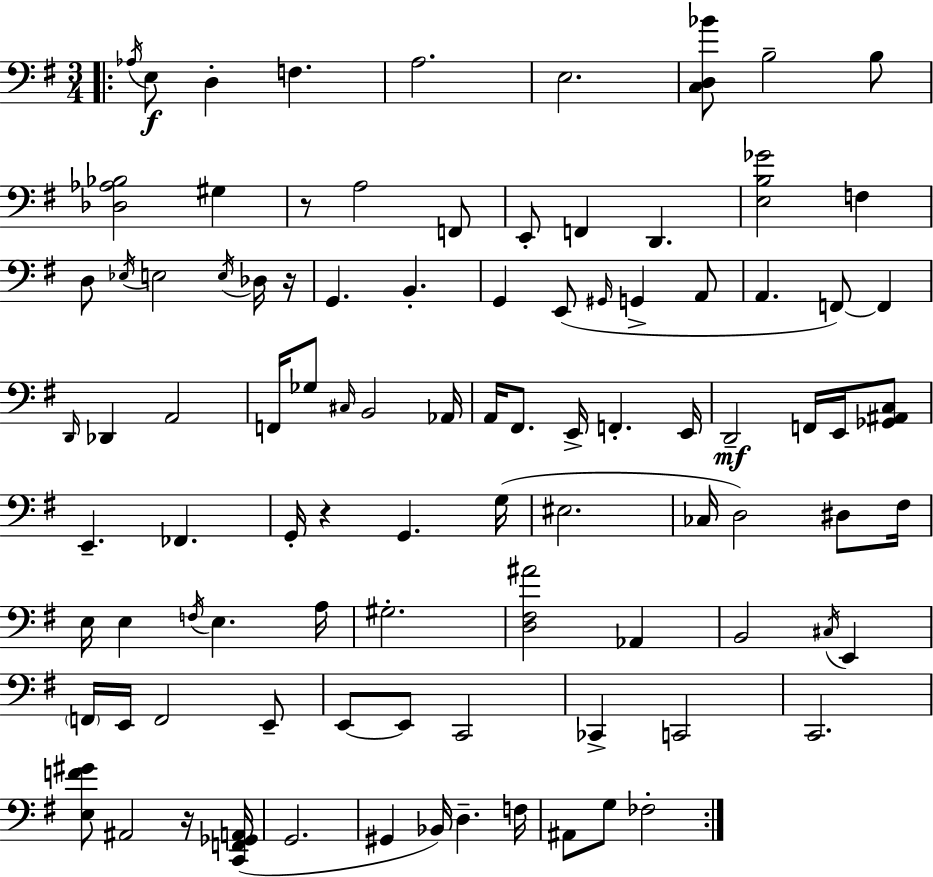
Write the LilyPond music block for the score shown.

{
  \clef bass
  \numericTimeSignature
  \time 3/4
  \key e \minor
  \repeat volta 2 { \bar ".|:" \acciaccatura { aes16 }\f e8 d4-. f4. | a2. | e2. | <c d bes'>8 b2-- b8 | \break <des aes bes>2 gis4 | r8 a2 f,8 | e,8-. f,4 d,4. | <e b ges'>2 f4 | \break d8 \acciaccatura { ees16 } e2 \acciaccatura { e16 } des16 r16 | g,4. b,4.-. | g,4 e,8( \grace { gis,16 } g,4-> a,8 | a,4. f,8~) f,4 | \break \grace { d,16 } des,4 a,2 | f,16 ges8 \grace { cis16 } b,2 aes,16 | a,16 fis,8. e,16-> f,4.-. e,16 | d,2--\mf f,16 e,16 <ges, ais, c>8 | \break e,4.-- fes,4. | g,16-. r4 g,4. g16( | eis2. | ces16 d2) dis8 fis16 | \break e16 e4 \acciaccatura { f16 } e4. a16 | gis2.-. | <d fis ais'>2 aes,4 | b,2 \acciaccatura { cis16 } e,4 | \break \parenthesize f,16 e,16 f,2 e,8-- | e,8~ e,8 c,2 | ces,4-> c,2 | c,2. | \break <e f' gis'>8 ais,2 r16 <c, f, ges, a,>16( | g,2. | gis,4 bes,16) d4.-- f16 | ais,8 g8 fes2-. | \break }
}